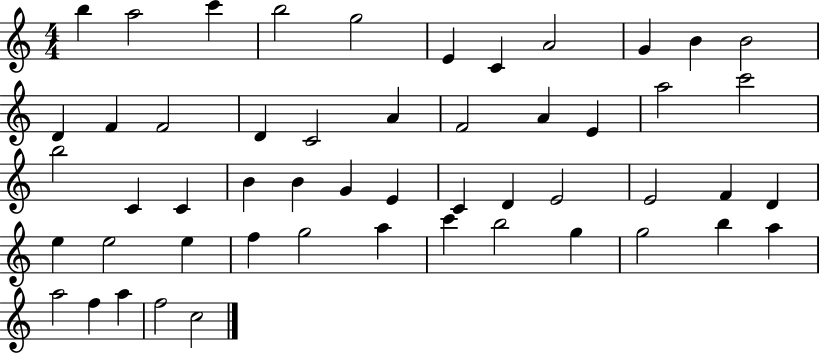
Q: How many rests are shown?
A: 0